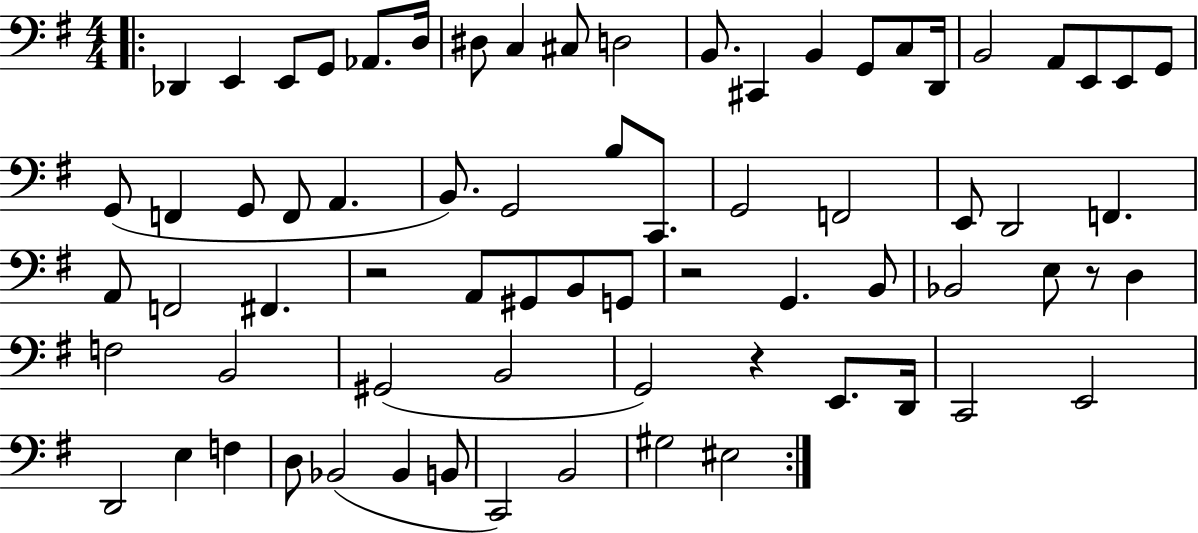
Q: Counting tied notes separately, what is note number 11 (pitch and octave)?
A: B2